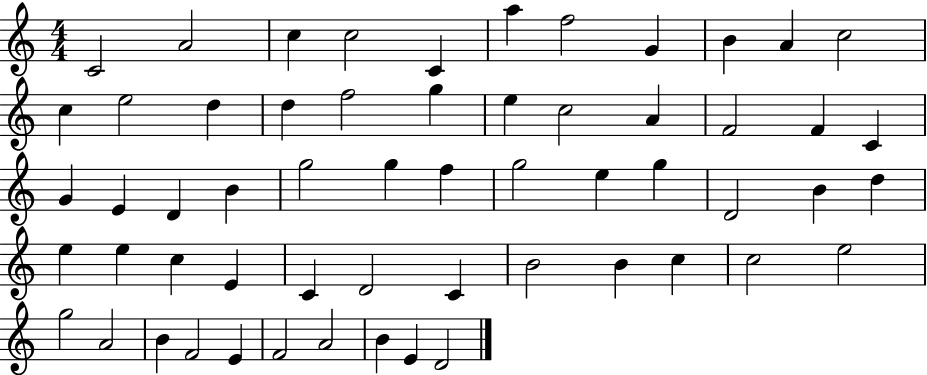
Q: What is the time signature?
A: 4/4